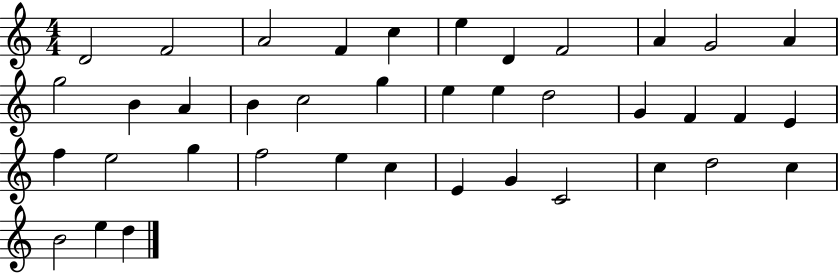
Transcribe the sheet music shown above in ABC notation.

X:1
T:
M:4/4
L:1/8
K:C
D4 F4 | A4 F2 c2 | e2 D2 F4 | A2 G4 A2 |
g4 B2 A2 | B2 c4 g2 | e2 e2 d4 | G2 F2 F2 E2 |
f2 e4 g2 | f4 e2 c2 | E2 G2 C4 | c2 d4 c2 |
B4 e2 d2 |]